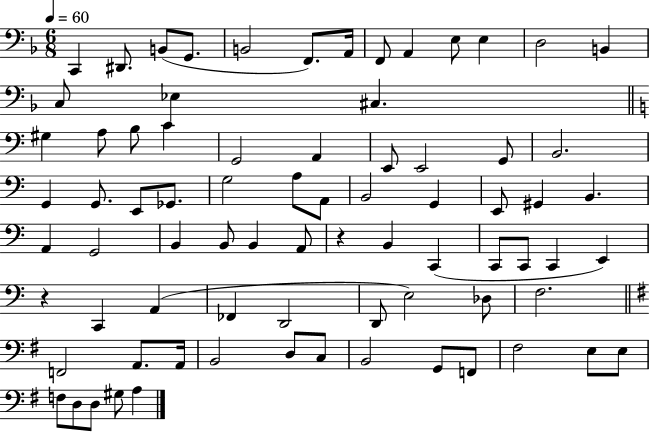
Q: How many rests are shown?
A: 2